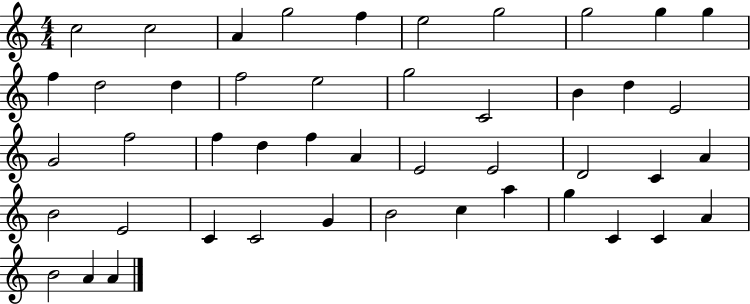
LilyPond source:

{
  \clef treble
  \numericTimeSignature
  \time 4/4
  \key c \major
  c''2 c''2 | a'4 g''2 f''4 | e''2 g''2 | g''2 g''4 g''4 | \break f''4 d''2 d''4 | f''2 e''2 | g''2 c'2 | b'4 d''4 e'2 | \break g'2 f''2 | f''4 d''4 f''4 a'4 | e'2 e'2 | d'2 c'4 a'4 | \break b'2 e'2 | c'4 c'2 g'4 | b'2 c''4 a''4 | g''4 c'4 c'4 a'4 | \break b'2 a'4 a'4 | \bar "|."
}